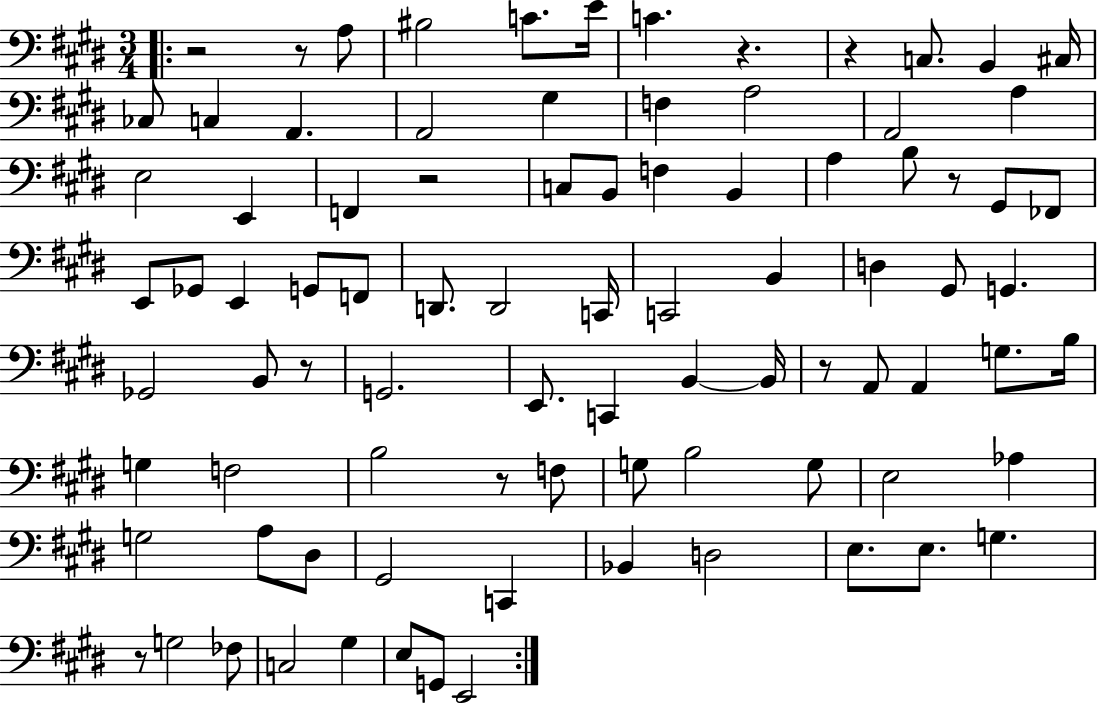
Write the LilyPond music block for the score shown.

{
  \clef bass
  \numericTimeSignature
  \time 3/4
  \key e \major
  \repeat volta 2 { \bar ".|:" r2 r8 a8 | bis2 c'8. e'16 | c'4. r4. | r4 c8. b,4 cis16 | \break ces8 c4 a,4. | a,2 gis4 | f4 a2 | a,2 a4 | \break e2 e,4 | f,4 r2 | c8 b,8 f4 b,4 | a4 b8 r8 gis,8 fes,8 | \break e,8 ges,8 e,4 g,8 f,8 | d,8. d,2 c,16 | c,2 b,4 | d4 gis,8 g,4. | \break ges,2 b,8 r8 | g,2. | e,8. c,4 b,4~ b,16 | r8 a,8 a,4 g8. b16 | \break g4 f2 | b2 r8 f8 | g8 b2 g8 | e2 aes4 | \break g2 a8 dis8 | gis,2 c,4 | bes,4 d2 | e8. e8. g4. | \break r8 g2 fes8 | c2 gis4 | e8 g,8 e,2 | }
}